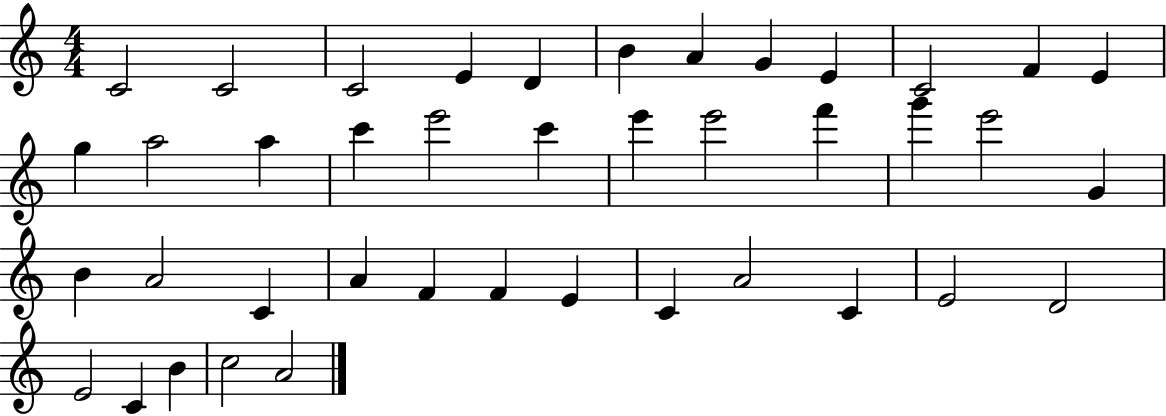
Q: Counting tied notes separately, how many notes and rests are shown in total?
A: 41